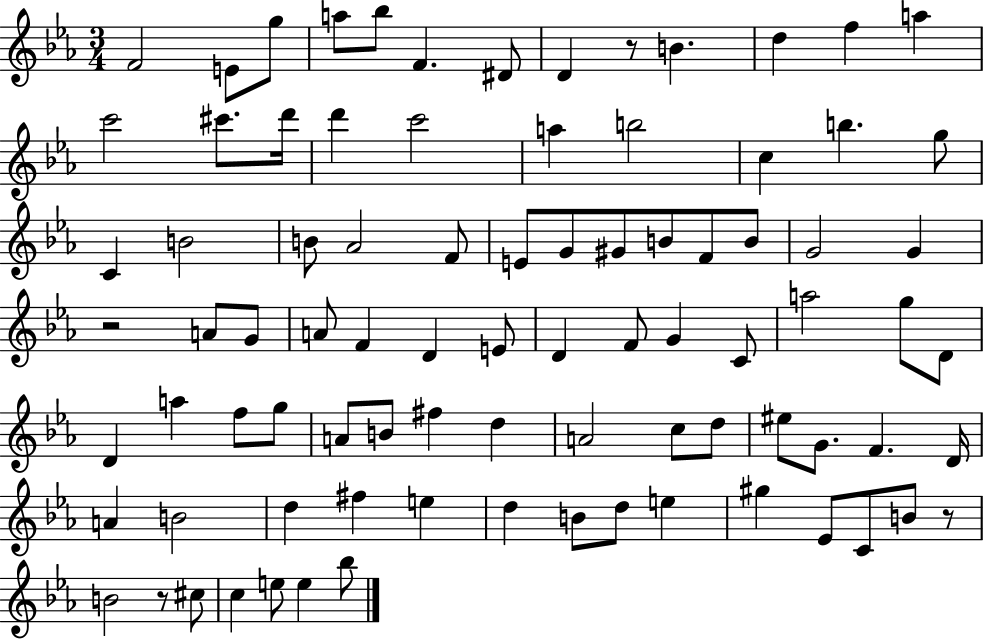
F4/h E4/e G5/e A5/e Bb5/e F4/q. D#4/e D4/q R/e B4/q. D5/q F5/q A5/q C6/h C#6/e. D6/s D6/q C6/h A5/q B5/h C5/q B5/q. G5/e C4/q B4/h B4/e Ab4/h F4/e E4/e G4/e G#4/e B4/e F4/e B4/e G4/h G4/q R/h A4/e G4/e A4/e F4/q D4/q E4/e D4/q F4/e G4/q C4/e A5/h G5/e D4/e D4/q A5/q F5/e G5/e A4/e B4/e F#5/q D5/q A4/h C5/e D5/e E#5/e G4/e. F4/q. D4/s A4/q B4/h D5/q F#5/q E5/q D5/q B4/e D5/e E5/q G#5/q Eb4/e C4/e B4/e R/e B4/h R/e C#5/e C5/q E5/e E5/q Bb5/e